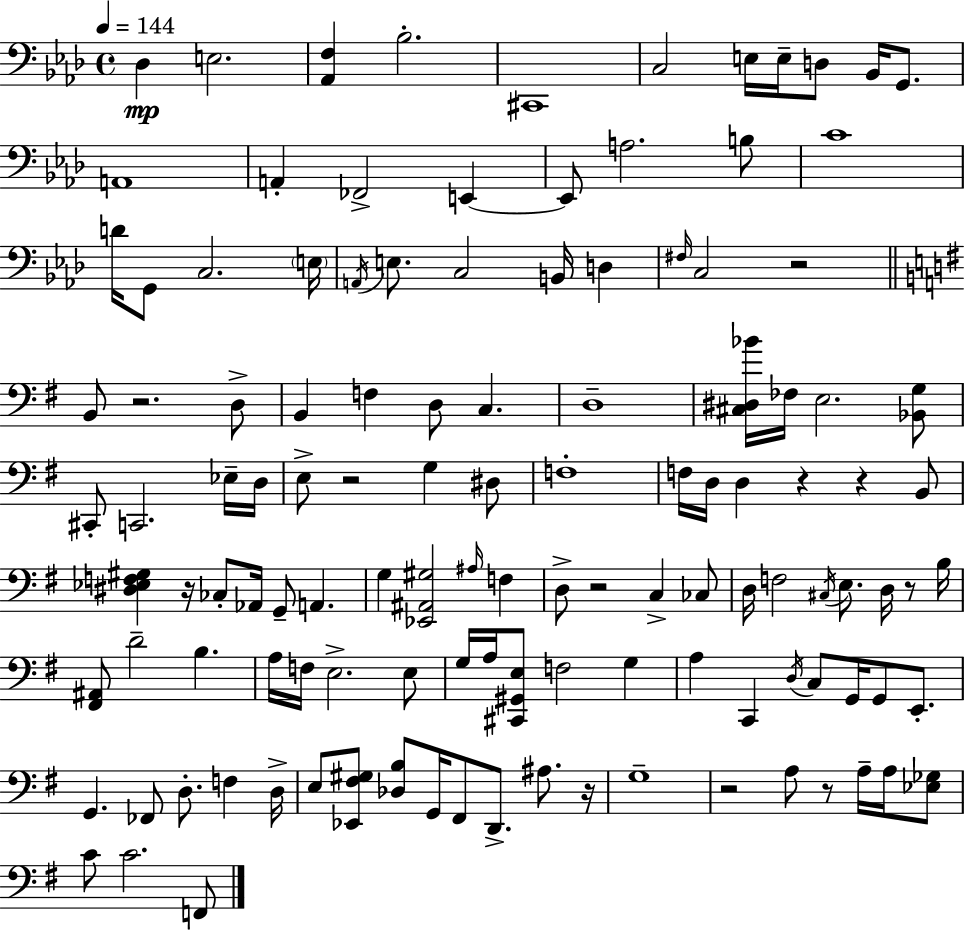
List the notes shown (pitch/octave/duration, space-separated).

Db3/q E3/h. [Ab2,F3]/q Bb3/h. C#2/w C3/h E3/s E3/s D3/e Bb2/s G2/e. A2/w A2/q Fb2/h E2/q E2/e A3/h. B3/e C4/w D4/s G2/e C3/h. E3/s {A2/s} E3/e. C3/h B2/s D3/q {F#3/s} C3/h R/h B2/e R/h. D3/e B2/q F3/q D3/e C3/q. D3/w [C#3,D#3,Bb4]/s Fb3/s E3/h. [Bb2,G3]/e C#2/e C2/h. Eb3/s D3/s E3/e R/h G3/q D#3/e F3/w F3/s D3/s D3/q R/q R/q B2/e [D#3,Eb3,F3,G#3]/q R/s Cb3/e Ab2/s G2/e A2/q. G3/q [Eb2,A#2,G#3]/h {A#3/s} F3/q D3/e R/h C3/q Cb3/e D3/s F3/h {C#3/s} E3/e. D3/s R/e B3/s [F#2,A#2]/e D4/h B3/q. A3/s F3/s E3/h. E3/e G3/s A3/s [C#2,G#2,E3]/e F3/h G3/q A3/q C2/q {D3/s} C3/e G2/s G2/e E2/e. G2/q. Fb2/e D3/e. F3/q D3/s E3/e [Eb2,F#3,G#3]/e [Db3,B3]/e G2/s F#2/e D2/e. A#3/e. R/s G3/w R/h A3/e R/e A3/s A3/s [Eb3,Gb3]/e C4/e C4/h. F2/e